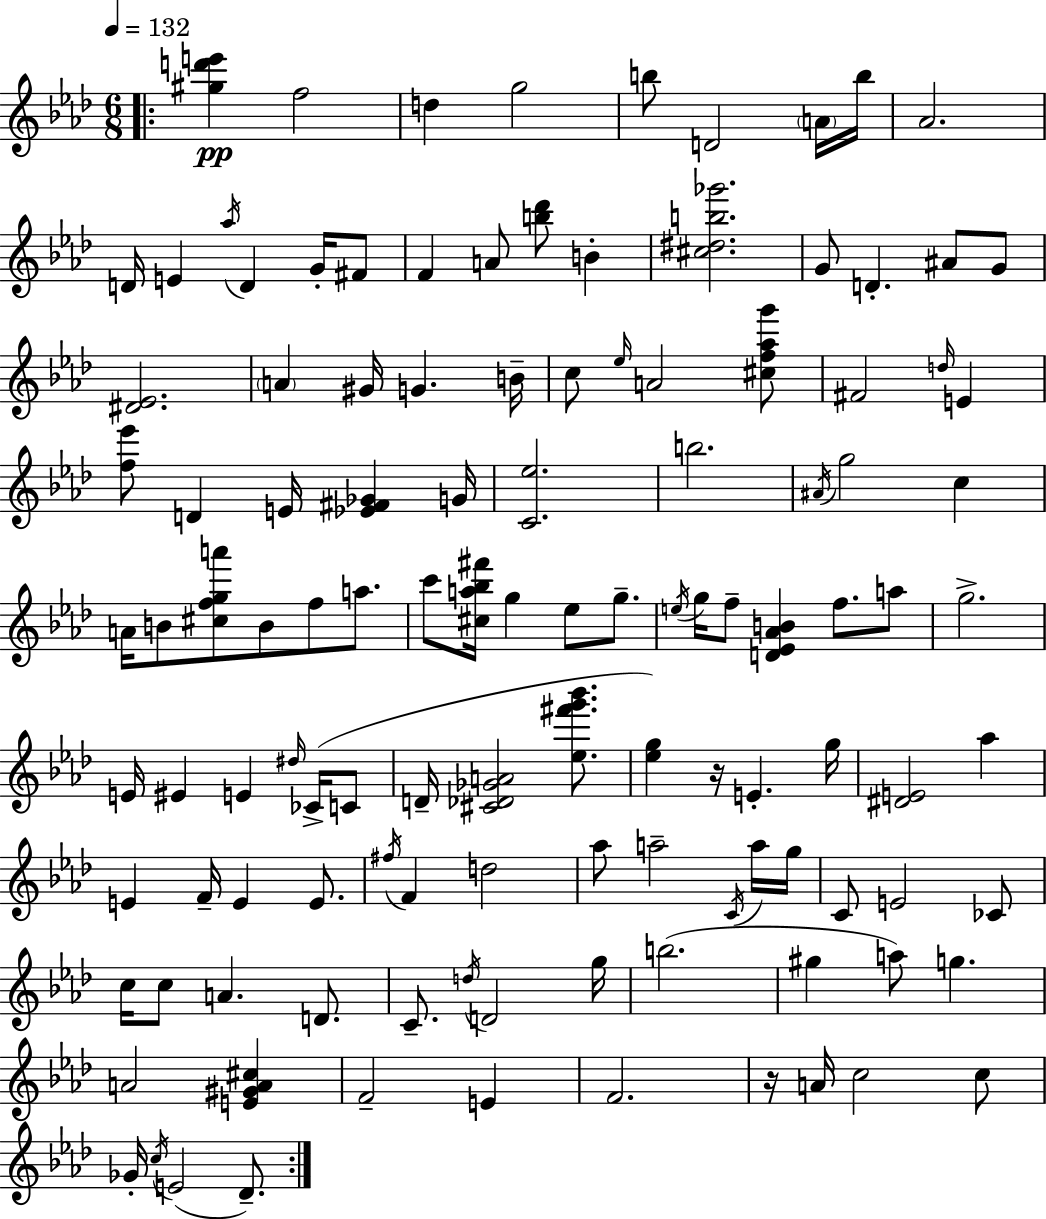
{
  \clef treble
  \numericTimeSignature
  \time 6/8
  \key f \minor
  \tempo 4 = 132
  \repeat volta 2 { \bar ".|:" <gis'' d''' e'''>4\pp f''2 | d''4 g''2 | b''8 d'2 \parenthesize a'16 b''16 | aes'2. | \break d'16 e'4 \acciaccatura { aes''16 } d'4 g'16-. fis'8 | f'4 a'8 <b'' des'''>8 b'4-. | <cis'' dis'' b'' ges'''>2. | g'8 d'4.-. ais'8 g'8 | \break <dis' ees'>2. | \parenthesize a'4 gis'16 g'4. b'16-- | c''8 \grace { ees''16 } a'2 <cis'' f'' aes'' g'''>8 | fis'2 \grace { d''16 } e'4 | \break <f'' ees'''>8 d'4 e'16 <ees' fis' ges'>4 g'16 | <c' ees''>2. | b''2. | \acciaccatura { ais'16 } g''2 c''4 | \break a'16 b'8 <cis'' f'' g'' a'''>8 b'8 f''8 a''8. | c'''8 <cis'' a'' bes'' fis'''>16 g''4 ees''8 g''8.-- | \acciaccatura { e''16 } g''16 f''8-- <d' ees' aes' b'>4 f''8. a''8 | g''2.-> | \break e'16 eis'4 e'4 \grace { dis''16 } ces'16->( c'8 | d'16-- <cis' des' ges' a'>2 <ees'' fis''' g''' bes'''>8. | <ees'' g''>4) r16 e'4.-. g''16 | <dis' e'>2 aes''4 | \break e'4 f'16-- e'4 e'8. | \acciaccatura { fis''16 } f'4 d''2 | aes''8 a''2-- \acciaccatura { c'16 } a''16 g''16 | c'8 e'2 ces'8 | \break c''16 c''8 a'4. d'8. | c'8.-- \acciaccatura { d''16 } d'2 g''16 | b''2.( | gis''4 a''8) g''4. | \break a'2 <e' gis' a' cis''>4 | f'2-- e'4 | f'2. | r16 a'16 c''2 c''8 | \break ges'16-. \acciaccatura { c''16 }( e'2 des'8.--) | }
}